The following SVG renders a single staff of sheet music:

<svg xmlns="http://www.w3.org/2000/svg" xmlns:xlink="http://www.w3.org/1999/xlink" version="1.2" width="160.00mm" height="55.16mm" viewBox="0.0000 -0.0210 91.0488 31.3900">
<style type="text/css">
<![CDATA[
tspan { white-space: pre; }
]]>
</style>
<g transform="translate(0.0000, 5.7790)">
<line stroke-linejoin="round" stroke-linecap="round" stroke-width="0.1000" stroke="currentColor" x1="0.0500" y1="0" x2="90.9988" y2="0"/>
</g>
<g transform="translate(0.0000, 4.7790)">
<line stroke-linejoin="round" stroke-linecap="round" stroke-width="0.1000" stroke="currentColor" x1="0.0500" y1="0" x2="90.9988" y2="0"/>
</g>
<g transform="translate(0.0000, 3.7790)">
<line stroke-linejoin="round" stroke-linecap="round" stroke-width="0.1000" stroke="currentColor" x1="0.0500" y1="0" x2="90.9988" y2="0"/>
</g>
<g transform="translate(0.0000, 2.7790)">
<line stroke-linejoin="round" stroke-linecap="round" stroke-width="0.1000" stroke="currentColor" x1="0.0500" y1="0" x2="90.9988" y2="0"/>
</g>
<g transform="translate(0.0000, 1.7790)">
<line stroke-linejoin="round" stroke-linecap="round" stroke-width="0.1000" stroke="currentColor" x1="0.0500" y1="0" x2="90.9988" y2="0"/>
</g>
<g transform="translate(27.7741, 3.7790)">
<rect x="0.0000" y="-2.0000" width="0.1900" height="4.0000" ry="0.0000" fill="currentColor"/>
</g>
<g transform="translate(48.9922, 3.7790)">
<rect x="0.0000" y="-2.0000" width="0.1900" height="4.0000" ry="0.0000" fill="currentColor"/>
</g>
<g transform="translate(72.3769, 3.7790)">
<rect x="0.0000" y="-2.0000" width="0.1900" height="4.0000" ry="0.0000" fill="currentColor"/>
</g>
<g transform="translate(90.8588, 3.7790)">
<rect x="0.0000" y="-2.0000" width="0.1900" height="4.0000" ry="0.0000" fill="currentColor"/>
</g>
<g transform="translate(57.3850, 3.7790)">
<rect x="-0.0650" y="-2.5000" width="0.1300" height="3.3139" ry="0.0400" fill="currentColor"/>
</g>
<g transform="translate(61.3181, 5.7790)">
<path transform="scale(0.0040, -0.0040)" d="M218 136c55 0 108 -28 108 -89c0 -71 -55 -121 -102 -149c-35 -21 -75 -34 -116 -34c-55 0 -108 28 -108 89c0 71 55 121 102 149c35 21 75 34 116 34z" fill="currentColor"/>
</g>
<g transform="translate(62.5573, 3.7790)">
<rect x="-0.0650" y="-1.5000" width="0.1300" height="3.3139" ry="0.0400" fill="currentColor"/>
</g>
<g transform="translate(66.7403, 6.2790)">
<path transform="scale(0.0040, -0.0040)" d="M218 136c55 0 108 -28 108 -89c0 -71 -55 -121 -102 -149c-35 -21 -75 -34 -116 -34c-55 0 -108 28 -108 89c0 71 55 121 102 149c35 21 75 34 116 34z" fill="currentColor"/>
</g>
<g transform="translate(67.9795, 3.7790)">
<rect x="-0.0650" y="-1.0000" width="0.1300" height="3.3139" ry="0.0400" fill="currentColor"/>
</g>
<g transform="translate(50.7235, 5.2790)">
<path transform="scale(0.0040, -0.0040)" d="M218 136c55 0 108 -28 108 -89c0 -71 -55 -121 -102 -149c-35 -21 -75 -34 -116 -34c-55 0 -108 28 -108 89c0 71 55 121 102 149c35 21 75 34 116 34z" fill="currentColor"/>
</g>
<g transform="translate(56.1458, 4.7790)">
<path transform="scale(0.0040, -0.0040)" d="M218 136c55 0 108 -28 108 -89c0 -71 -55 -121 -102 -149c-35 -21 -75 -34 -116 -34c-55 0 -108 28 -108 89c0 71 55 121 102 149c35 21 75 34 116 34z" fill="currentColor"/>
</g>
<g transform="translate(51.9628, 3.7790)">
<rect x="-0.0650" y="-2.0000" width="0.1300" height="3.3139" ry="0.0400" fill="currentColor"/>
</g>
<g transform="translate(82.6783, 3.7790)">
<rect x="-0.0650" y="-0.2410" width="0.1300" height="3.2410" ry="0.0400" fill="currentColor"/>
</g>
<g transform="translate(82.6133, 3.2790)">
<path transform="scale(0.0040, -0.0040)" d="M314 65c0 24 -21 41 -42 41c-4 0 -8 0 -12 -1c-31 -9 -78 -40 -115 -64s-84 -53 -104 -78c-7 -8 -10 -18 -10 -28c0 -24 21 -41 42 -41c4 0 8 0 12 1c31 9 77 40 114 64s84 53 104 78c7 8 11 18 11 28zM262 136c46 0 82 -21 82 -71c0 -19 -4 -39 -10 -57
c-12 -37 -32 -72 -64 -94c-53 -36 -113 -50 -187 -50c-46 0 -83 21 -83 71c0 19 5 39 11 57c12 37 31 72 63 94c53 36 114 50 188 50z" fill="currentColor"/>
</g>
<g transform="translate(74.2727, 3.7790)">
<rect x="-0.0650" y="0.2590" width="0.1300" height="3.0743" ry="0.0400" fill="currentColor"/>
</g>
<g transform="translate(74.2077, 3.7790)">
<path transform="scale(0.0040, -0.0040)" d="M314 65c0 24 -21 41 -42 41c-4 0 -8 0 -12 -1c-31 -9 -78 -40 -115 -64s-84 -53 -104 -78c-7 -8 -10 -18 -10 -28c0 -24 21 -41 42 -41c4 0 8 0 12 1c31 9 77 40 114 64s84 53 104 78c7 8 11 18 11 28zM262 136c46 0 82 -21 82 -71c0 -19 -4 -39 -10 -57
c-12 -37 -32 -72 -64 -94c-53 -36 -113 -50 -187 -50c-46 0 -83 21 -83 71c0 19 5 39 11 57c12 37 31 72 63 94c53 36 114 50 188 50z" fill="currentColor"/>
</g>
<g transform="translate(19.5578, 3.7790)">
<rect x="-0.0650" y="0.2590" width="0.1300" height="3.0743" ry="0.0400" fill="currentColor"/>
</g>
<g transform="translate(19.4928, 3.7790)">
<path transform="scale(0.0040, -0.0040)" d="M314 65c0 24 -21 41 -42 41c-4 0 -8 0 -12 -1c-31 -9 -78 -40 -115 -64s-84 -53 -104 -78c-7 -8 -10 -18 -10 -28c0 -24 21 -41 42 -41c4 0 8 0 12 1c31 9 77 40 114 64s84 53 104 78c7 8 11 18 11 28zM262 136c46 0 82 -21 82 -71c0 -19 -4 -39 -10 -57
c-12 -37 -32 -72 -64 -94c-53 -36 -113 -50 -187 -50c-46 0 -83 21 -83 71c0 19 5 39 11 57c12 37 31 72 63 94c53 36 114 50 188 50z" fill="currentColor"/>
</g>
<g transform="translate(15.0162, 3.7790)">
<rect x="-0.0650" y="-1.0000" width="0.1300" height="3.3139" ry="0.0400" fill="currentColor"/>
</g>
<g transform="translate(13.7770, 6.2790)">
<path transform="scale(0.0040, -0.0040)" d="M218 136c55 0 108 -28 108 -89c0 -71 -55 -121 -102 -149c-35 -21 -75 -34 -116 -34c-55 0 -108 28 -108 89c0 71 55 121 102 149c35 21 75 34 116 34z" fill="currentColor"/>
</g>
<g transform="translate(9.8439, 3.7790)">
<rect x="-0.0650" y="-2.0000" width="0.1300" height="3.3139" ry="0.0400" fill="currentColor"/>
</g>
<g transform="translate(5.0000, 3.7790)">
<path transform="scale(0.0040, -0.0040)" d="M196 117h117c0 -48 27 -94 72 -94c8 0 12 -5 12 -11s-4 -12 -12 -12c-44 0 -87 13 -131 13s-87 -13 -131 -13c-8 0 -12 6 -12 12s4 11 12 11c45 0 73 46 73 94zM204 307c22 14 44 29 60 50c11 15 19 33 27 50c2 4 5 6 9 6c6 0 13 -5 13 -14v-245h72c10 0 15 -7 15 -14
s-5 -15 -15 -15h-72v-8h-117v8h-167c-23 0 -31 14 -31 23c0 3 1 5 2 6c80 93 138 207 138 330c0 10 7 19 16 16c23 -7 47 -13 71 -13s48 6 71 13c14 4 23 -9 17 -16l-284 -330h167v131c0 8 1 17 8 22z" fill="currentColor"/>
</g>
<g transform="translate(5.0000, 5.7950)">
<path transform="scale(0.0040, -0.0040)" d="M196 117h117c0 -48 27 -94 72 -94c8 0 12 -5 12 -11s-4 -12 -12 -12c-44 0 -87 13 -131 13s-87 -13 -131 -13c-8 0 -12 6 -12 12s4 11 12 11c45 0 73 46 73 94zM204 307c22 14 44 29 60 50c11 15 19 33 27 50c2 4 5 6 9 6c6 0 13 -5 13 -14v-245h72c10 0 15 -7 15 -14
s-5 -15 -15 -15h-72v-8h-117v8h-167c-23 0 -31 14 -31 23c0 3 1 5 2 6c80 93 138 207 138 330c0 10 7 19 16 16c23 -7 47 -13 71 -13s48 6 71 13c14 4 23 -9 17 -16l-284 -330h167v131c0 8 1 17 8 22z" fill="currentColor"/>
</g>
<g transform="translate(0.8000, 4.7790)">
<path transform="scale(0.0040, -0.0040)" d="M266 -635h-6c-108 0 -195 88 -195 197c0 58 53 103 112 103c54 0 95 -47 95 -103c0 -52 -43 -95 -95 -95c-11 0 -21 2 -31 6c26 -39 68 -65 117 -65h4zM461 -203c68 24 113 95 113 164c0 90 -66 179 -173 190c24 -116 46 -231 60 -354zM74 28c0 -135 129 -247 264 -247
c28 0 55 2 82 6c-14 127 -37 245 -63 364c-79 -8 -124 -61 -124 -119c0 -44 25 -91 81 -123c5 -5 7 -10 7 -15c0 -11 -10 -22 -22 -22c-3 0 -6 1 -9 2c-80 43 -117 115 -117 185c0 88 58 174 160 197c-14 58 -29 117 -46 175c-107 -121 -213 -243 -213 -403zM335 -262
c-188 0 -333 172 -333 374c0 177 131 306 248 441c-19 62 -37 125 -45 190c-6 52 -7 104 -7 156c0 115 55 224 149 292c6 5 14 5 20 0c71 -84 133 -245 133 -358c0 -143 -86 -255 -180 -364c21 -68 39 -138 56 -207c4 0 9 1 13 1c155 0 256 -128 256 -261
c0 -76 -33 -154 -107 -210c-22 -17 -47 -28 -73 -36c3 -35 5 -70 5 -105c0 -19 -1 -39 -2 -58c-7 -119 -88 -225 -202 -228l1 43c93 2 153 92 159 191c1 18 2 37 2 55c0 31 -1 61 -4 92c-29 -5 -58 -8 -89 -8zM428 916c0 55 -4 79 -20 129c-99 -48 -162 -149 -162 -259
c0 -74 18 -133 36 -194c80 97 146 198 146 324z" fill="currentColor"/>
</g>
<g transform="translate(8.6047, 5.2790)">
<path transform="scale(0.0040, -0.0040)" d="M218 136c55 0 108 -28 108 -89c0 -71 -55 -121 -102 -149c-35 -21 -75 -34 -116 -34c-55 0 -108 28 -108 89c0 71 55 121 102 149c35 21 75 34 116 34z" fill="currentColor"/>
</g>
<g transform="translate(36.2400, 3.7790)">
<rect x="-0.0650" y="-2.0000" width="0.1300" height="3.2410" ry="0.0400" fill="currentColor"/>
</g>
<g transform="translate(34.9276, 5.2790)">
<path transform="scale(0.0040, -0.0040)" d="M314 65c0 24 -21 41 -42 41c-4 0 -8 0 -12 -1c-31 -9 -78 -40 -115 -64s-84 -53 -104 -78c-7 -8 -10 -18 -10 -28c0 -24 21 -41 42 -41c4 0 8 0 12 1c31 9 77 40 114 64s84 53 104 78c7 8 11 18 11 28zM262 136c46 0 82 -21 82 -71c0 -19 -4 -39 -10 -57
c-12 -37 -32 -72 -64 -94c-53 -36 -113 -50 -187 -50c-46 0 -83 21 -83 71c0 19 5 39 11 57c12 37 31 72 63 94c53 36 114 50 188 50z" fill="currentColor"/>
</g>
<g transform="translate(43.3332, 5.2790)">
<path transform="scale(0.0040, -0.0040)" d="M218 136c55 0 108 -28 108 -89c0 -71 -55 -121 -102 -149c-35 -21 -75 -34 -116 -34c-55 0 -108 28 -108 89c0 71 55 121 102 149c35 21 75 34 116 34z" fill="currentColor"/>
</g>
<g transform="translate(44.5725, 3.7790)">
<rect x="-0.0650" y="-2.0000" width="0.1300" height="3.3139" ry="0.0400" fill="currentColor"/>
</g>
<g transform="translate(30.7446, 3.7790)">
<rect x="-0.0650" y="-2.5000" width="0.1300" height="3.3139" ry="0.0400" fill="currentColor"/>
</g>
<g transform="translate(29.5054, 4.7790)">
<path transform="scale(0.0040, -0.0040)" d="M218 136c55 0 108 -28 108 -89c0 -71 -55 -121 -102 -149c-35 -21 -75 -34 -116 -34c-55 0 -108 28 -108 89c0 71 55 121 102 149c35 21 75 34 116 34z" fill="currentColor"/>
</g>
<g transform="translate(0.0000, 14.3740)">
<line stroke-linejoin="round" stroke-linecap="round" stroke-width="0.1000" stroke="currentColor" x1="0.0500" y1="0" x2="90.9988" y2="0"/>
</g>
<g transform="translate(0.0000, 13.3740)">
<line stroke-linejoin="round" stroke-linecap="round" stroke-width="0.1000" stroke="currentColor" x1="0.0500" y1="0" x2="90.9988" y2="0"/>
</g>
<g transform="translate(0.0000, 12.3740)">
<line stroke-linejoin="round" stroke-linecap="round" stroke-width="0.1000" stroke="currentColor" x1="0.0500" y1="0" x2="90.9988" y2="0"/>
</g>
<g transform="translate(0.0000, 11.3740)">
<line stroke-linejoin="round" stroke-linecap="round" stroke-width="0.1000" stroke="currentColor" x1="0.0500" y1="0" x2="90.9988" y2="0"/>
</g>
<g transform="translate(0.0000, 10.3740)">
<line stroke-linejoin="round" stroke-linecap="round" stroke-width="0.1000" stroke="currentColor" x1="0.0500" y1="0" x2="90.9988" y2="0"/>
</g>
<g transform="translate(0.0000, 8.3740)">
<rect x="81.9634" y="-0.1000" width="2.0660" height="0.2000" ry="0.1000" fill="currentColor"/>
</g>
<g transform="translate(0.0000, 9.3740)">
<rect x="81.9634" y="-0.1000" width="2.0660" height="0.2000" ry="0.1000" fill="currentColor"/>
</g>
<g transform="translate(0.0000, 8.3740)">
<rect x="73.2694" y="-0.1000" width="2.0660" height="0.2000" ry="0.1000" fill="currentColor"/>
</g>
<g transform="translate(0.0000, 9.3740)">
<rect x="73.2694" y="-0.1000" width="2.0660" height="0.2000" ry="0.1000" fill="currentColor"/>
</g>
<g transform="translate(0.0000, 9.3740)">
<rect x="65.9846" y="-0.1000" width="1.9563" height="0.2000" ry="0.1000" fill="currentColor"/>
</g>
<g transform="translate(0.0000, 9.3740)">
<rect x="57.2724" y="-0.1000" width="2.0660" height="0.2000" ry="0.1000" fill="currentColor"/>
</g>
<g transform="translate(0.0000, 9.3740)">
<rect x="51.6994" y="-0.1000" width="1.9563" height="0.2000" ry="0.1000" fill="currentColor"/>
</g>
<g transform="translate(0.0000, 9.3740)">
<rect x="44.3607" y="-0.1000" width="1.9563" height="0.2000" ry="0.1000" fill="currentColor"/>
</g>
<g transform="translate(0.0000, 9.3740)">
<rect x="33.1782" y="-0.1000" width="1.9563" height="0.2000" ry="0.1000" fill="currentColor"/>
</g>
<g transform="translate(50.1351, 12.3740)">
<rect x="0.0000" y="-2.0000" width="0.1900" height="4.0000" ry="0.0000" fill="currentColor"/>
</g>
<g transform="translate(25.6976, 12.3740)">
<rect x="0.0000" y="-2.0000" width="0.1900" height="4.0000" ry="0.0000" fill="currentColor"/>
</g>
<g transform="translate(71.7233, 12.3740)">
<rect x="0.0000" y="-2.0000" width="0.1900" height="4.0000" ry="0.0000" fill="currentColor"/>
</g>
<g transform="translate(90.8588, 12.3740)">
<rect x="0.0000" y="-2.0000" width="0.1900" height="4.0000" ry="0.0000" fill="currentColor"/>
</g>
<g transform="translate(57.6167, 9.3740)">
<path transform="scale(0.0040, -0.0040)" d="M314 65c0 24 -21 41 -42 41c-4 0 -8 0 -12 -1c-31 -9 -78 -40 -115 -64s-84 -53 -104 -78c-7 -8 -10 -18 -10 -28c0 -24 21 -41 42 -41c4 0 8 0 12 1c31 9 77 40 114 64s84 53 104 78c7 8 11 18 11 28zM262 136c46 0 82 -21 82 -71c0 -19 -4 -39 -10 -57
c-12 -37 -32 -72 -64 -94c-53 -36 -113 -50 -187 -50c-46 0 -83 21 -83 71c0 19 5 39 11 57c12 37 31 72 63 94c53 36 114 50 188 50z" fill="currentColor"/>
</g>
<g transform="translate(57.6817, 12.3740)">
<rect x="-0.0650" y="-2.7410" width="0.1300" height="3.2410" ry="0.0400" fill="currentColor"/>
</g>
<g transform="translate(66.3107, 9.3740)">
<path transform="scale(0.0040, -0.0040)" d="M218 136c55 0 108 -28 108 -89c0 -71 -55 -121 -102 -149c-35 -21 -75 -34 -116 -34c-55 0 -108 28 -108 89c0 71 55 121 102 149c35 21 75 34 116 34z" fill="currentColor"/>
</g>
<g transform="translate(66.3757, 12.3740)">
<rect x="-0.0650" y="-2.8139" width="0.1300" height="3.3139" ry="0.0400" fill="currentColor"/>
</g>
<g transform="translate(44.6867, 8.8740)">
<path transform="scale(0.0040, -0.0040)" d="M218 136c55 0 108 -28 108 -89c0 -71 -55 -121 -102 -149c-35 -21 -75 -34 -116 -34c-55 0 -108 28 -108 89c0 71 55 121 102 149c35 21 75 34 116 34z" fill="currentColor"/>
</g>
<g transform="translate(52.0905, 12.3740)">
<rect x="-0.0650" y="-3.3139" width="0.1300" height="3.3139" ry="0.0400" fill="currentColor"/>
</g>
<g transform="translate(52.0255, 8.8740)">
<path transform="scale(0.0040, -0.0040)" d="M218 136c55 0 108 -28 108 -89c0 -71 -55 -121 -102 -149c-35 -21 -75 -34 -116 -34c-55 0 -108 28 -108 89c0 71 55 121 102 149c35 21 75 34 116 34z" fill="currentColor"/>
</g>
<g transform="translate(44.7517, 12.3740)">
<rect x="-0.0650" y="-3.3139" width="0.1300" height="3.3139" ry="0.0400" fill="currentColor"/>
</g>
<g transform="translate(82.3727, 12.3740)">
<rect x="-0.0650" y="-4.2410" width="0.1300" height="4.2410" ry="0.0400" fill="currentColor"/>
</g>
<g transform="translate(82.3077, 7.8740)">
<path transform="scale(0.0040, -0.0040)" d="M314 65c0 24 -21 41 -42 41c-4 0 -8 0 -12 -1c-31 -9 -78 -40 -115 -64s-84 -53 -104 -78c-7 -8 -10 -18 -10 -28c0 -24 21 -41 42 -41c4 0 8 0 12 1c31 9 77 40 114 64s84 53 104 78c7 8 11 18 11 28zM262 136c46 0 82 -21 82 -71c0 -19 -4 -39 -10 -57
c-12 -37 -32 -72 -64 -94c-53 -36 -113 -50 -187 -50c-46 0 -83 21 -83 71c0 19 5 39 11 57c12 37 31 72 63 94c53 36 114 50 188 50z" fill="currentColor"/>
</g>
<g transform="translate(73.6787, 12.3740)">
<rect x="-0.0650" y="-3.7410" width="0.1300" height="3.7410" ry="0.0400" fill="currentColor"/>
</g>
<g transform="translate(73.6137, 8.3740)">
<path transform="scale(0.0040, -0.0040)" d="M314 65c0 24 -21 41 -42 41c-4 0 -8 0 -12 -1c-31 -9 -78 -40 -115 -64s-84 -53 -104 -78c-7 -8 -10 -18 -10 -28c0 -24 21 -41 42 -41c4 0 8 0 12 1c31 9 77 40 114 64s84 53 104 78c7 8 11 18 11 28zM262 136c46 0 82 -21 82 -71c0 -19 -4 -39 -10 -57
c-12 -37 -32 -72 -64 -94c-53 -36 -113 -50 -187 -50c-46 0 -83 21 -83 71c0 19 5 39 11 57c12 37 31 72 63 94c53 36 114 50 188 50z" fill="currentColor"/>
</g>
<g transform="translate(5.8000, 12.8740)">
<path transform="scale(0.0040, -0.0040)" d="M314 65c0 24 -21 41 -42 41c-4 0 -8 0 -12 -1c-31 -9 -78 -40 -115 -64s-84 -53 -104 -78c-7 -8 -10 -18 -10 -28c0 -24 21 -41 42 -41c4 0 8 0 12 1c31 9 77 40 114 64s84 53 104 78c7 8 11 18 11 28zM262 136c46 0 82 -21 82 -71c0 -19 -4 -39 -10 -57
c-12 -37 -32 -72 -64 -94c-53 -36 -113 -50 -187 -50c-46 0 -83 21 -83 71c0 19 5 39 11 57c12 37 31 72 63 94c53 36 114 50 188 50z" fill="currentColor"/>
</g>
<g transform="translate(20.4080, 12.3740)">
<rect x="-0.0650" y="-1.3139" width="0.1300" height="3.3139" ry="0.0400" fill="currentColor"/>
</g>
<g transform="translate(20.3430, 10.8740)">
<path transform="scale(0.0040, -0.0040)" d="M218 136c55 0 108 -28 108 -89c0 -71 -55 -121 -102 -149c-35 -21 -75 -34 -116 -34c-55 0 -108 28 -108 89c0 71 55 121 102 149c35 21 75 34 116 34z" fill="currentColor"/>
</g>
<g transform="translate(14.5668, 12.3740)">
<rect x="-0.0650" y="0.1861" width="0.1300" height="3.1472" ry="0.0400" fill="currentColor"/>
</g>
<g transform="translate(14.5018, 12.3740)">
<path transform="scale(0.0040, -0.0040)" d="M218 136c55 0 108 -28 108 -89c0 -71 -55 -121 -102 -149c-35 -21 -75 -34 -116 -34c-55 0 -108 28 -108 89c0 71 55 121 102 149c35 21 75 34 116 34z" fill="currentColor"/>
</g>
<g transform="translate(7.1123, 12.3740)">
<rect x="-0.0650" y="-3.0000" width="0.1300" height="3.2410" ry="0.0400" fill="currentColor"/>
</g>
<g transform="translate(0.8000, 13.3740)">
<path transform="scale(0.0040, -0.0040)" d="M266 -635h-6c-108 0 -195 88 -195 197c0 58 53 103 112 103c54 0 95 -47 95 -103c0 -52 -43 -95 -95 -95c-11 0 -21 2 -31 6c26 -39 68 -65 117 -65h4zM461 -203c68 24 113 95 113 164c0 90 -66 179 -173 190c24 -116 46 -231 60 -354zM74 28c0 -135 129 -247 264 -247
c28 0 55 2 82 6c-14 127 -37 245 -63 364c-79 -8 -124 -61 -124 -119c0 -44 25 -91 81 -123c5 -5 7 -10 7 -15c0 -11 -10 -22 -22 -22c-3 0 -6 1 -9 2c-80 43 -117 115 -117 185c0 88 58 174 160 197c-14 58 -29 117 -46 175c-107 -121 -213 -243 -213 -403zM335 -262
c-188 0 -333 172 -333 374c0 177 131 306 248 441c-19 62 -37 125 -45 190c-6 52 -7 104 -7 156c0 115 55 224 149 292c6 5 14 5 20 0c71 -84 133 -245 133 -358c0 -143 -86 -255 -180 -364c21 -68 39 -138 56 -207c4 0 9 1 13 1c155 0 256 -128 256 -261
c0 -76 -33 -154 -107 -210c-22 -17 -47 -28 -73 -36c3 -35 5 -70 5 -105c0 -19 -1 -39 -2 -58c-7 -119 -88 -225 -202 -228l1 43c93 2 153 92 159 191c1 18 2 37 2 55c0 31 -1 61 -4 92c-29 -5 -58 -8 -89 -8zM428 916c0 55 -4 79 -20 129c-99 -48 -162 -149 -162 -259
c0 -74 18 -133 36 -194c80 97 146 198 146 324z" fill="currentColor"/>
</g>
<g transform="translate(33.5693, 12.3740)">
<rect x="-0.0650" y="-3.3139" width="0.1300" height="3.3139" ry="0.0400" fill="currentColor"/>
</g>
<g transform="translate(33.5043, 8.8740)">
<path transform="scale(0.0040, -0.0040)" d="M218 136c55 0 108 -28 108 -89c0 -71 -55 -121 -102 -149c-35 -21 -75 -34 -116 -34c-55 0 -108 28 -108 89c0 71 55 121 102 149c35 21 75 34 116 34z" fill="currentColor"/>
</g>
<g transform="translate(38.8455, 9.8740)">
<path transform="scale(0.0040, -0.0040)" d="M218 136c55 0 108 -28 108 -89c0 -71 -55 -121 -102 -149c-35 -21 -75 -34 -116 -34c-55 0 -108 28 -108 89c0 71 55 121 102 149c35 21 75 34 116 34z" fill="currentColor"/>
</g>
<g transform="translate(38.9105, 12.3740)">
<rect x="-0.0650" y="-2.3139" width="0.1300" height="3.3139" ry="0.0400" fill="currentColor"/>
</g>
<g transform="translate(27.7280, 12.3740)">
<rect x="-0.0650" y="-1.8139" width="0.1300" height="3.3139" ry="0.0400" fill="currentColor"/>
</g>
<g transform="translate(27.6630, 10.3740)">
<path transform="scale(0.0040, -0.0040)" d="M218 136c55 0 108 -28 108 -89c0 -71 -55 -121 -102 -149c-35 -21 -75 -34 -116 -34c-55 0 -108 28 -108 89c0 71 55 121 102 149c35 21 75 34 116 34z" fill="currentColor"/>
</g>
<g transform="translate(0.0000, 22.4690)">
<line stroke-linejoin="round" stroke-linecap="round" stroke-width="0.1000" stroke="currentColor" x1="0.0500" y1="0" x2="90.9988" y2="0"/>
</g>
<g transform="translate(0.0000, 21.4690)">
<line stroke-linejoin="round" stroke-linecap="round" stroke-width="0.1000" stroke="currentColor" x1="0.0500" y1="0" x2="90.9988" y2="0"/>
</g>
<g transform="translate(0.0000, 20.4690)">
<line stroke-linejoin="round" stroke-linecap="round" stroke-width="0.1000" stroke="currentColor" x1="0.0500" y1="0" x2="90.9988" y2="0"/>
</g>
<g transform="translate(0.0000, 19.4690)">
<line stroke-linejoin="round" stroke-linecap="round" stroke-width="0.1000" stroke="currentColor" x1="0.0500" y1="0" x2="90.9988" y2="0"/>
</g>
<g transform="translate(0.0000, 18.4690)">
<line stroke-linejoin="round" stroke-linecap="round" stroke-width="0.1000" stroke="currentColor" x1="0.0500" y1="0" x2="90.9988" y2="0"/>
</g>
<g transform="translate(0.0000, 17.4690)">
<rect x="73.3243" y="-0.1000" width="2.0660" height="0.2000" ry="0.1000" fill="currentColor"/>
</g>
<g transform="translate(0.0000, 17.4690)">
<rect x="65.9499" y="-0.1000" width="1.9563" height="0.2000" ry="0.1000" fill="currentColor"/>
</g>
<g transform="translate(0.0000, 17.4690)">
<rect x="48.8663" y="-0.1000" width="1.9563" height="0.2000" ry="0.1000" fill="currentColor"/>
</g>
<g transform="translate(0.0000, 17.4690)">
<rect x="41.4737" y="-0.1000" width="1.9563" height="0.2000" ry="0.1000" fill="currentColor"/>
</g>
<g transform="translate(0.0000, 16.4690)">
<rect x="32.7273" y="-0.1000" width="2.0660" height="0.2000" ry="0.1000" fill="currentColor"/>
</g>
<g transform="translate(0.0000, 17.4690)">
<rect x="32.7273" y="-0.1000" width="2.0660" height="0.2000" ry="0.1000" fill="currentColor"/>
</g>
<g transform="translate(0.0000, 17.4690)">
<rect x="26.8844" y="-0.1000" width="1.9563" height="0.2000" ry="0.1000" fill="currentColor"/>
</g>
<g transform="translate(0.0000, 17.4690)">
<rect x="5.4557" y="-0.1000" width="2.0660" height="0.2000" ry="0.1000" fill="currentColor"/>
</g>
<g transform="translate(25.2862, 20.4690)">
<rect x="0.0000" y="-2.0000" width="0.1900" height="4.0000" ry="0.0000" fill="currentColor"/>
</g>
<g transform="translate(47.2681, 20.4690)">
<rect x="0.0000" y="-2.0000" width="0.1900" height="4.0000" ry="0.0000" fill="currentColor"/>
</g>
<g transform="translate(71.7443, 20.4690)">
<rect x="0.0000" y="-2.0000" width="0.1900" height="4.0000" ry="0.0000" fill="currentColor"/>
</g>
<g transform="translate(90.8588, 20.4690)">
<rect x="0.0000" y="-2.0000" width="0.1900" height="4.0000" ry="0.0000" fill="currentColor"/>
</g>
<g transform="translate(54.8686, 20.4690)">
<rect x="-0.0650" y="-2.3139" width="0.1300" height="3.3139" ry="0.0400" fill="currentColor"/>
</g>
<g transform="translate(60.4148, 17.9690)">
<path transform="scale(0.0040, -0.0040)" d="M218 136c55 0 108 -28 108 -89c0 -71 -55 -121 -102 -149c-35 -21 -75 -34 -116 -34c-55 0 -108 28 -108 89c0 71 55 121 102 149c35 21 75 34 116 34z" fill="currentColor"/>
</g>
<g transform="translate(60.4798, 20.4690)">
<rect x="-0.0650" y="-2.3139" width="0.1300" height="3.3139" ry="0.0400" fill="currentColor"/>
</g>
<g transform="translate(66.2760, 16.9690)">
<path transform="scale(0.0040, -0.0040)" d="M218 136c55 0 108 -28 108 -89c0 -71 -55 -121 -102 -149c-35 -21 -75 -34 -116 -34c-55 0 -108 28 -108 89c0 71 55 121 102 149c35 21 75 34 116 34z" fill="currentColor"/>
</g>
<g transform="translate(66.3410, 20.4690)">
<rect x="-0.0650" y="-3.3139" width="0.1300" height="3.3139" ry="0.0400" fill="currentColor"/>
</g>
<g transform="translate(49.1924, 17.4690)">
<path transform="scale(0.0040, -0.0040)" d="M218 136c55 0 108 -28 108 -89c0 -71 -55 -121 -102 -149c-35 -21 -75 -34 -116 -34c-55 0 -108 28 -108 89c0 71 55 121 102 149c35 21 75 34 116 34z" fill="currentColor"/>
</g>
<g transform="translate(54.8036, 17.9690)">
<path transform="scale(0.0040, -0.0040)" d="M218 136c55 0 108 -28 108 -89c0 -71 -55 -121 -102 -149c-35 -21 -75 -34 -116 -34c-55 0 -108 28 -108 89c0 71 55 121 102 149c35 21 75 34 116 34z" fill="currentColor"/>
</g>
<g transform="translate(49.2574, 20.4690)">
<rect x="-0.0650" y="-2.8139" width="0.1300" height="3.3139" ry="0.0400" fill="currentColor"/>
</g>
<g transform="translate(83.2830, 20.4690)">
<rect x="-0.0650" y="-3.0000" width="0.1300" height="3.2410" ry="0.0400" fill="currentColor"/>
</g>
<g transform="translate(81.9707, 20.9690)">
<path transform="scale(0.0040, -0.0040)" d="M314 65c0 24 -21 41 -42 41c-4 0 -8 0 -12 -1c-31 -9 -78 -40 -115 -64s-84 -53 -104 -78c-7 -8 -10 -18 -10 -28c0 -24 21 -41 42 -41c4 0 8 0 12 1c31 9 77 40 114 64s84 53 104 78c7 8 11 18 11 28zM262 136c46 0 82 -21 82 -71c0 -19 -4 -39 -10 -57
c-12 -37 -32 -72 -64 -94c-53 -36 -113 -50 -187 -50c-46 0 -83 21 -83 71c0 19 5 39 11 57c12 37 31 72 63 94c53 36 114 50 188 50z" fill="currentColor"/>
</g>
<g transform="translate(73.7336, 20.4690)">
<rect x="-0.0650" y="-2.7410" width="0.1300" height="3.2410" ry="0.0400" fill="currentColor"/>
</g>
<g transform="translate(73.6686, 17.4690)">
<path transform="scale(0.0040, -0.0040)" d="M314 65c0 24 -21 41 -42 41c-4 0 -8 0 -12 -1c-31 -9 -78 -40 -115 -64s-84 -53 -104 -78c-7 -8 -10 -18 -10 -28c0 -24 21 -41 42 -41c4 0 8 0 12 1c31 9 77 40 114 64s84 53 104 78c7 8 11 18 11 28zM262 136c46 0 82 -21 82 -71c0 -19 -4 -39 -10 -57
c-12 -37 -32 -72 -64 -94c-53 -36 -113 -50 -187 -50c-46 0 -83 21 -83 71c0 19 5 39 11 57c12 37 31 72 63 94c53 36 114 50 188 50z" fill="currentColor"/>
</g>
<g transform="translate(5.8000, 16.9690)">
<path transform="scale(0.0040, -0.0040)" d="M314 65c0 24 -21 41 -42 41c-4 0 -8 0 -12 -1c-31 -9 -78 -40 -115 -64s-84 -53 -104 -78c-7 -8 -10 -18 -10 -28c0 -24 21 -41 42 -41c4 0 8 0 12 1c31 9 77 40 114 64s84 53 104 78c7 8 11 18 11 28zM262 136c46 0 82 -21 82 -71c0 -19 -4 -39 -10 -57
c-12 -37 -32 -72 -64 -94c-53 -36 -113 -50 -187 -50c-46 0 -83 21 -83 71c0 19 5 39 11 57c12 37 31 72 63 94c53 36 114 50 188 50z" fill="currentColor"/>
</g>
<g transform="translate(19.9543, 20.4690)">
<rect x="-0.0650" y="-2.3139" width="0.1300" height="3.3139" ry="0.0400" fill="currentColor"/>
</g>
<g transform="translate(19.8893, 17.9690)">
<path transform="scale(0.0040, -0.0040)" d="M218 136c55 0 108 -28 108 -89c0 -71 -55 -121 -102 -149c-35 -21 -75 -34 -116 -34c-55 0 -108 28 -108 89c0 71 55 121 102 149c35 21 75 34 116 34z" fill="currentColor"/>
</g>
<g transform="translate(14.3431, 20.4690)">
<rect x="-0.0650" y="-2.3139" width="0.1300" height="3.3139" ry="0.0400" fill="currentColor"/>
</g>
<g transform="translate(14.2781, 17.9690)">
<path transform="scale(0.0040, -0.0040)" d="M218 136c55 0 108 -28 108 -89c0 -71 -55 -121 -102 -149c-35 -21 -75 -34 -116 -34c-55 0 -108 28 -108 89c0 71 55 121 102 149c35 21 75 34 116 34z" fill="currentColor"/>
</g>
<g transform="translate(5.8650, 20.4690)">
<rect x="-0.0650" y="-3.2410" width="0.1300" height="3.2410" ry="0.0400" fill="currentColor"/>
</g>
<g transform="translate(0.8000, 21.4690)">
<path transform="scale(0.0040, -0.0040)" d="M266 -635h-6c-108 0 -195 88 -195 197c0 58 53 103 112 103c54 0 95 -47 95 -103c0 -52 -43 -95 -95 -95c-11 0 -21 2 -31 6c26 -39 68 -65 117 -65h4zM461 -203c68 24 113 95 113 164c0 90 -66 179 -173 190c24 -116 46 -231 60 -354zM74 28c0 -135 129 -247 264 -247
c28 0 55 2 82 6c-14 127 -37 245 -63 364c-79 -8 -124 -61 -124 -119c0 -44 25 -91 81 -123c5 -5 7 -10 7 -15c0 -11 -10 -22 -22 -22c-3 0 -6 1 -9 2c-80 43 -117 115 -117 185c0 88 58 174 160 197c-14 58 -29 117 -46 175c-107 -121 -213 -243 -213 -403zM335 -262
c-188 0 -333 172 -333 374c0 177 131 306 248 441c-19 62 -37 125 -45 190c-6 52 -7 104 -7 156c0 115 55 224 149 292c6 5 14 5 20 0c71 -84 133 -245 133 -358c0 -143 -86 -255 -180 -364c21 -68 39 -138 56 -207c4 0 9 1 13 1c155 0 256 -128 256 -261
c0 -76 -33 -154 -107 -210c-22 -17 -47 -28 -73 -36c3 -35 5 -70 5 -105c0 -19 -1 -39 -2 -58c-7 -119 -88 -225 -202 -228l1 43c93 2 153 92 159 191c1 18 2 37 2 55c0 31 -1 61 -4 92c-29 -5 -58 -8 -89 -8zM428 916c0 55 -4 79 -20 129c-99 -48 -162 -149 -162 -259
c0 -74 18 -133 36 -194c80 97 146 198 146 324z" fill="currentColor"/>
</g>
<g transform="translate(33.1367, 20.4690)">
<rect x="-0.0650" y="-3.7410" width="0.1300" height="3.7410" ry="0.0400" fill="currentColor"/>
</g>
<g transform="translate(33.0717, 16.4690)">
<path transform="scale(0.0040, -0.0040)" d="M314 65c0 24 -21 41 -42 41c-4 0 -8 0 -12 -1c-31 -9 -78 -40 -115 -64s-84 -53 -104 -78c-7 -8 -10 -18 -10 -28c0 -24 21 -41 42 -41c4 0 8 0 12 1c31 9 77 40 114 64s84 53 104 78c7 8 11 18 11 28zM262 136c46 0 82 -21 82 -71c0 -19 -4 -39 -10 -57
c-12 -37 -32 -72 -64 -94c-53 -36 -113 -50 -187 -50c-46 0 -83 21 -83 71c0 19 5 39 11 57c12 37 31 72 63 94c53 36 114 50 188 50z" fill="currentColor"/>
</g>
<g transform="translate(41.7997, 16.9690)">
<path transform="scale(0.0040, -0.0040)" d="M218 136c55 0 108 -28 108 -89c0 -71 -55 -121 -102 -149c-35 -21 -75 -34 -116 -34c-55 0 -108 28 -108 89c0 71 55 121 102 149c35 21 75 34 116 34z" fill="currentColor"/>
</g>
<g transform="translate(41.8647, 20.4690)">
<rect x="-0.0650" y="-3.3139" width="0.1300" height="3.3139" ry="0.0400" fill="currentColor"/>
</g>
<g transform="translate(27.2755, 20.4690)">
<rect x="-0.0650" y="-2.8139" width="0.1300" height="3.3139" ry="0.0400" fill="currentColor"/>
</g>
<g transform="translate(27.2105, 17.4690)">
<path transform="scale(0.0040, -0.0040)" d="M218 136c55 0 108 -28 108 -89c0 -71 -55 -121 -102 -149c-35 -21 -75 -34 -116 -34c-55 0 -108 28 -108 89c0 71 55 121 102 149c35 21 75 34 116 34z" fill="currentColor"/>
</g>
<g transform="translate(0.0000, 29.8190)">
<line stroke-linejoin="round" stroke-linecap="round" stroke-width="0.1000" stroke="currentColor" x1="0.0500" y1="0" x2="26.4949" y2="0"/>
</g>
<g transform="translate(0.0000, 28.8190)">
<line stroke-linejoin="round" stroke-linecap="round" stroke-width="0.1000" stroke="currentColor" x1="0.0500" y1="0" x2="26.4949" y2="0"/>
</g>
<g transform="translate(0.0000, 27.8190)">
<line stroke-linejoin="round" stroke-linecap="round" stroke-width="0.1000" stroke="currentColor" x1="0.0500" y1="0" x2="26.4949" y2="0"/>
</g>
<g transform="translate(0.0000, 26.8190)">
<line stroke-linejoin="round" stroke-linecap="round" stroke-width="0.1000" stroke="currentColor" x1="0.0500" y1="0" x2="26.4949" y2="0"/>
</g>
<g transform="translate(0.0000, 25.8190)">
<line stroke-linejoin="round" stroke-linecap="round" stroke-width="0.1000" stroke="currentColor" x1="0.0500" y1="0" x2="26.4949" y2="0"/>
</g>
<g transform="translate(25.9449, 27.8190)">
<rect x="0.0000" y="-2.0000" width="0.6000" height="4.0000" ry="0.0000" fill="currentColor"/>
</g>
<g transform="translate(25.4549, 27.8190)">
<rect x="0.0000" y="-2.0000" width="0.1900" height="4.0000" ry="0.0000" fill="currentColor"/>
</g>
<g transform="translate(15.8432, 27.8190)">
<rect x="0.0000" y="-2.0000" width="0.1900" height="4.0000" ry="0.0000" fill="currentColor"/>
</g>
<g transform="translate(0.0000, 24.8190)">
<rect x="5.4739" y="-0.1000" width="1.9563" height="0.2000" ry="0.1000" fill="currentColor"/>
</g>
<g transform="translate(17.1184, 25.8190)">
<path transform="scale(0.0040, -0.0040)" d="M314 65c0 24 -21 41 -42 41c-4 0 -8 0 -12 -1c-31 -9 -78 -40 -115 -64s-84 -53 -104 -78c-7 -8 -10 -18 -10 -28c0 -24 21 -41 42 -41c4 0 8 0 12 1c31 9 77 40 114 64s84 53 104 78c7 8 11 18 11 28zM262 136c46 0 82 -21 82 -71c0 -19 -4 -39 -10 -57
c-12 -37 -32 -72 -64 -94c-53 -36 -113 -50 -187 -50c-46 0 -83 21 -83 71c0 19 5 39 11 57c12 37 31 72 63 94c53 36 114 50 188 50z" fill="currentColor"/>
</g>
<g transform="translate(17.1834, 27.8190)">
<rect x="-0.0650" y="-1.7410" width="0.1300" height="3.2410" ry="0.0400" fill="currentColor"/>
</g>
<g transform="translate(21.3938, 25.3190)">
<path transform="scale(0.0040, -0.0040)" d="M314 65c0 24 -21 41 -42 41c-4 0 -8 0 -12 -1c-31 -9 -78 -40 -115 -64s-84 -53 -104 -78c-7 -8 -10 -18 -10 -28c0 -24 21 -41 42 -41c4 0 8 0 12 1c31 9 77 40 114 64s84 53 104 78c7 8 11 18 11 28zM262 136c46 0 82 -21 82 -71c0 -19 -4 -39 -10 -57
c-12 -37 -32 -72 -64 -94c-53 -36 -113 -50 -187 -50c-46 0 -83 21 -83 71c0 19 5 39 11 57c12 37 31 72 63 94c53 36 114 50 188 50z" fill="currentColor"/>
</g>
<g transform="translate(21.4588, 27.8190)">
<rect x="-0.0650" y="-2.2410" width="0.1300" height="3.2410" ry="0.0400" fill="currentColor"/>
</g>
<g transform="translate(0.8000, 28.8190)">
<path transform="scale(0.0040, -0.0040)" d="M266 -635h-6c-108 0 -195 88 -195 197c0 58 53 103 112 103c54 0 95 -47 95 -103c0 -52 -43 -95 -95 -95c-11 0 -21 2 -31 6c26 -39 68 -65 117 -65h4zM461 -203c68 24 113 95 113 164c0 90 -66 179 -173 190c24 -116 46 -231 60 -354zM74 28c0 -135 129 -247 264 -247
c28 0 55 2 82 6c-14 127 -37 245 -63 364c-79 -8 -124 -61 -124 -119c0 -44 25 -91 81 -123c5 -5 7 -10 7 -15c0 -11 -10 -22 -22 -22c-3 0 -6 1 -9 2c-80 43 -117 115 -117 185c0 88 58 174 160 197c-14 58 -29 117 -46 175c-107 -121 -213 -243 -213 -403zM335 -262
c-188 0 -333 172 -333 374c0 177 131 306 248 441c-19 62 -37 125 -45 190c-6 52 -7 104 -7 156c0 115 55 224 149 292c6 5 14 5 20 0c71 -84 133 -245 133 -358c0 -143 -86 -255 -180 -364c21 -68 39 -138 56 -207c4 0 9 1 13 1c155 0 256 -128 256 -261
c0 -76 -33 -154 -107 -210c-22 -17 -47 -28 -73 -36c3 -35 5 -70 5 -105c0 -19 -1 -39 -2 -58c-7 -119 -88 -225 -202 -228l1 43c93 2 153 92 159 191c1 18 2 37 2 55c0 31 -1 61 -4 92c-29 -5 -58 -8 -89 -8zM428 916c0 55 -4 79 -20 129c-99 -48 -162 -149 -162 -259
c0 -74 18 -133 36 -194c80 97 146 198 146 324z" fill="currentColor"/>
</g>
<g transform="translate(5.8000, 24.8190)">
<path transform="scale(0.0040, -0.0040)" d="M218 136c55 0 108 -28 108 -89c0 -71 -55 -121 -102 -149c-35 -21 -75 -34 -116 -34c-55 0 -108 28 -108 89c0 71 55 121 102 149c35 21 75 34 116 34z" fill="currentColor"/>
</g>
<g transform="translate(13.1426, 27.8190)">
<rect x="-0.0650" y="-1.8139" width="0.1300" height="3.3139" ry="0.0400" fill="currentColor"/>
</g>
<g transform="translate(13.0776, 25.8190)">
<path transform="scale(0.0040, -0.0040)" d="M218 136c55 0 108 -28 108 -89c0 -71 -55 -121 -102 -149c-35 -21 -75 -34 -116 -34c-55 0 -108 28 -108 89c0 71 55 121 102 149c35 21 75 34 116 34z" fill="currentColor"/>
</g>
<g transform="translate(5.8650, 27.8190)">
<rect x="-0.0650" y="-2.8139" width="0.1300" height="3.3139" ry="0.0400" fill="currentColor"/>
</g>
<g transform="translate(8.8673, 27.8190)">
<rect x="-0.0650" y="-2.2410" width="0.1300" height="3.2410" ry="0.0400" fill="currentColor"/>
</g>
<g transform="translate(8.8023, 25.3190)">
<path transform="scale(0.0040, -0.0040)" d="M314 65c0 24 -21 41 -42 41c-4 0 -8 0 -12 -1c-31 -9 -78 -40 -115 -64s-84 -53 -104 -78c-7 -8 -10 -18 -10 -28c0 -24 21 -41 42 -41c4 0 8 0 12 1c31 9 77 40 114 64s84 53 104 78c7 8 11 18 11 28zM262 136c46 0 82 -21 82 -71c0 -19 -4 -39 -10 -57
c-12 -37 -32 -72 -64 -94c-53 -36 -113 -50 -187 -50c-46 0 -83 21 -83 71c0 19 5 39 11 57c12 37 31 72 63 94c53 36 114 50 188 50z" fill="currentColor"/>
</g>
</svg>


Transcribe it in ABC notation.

X:1
T:
M:4/4
L:1/8
K:C
F2 D2 B4 | G2 F4 F2 | F2 G2 E2 D2 | B4 c4 |
A4 B2 e2 | f2 b2 g2 b2 | b2 a4 a2 | c'4 d'4 |
b4 g2 g2 | a2 c'4 b2 | a2 g2 g2 b2 | a4 A4 |
a2 g4 f2 | f4 g4 |]